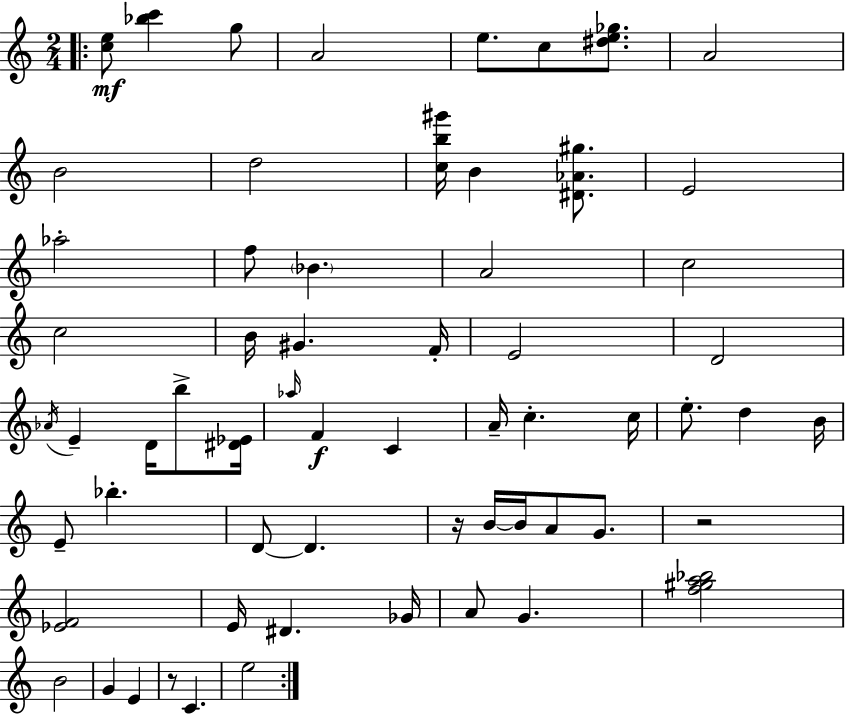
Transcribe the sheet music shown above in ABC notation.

X:1
T:
M:2/4
L:1/8
K:Am
|: !mf![ce] [_bc']2 g | A4 | e3/2 c [^de_g]3/2 | A4 |
B4 | d4 | [cb^g']/2 B2 [^D_A^g]3/2 | E4 |
._a4 | f _B3 | A4 | c4 |
c4 | B/2 ^G3 .F/2 | E4 | D4 |
{/_A/2} !tenuto!E2 D/2 !accent!b [^D_E]/2 | {_a/2} !f!F2 C2 | !tenuto!A/2 .c3 c/2 | .e3/2 d2 B/2 |
!tenuto!E ._b3 | D- D3 | z/2 B/2- B/2 A G3/2 | z4 |
[_EF]4 | E/2 ^D3 _G/2 | A G3 | [f^ga_b]4 |
B4 | G2 E2 | z C3 | e4 :|